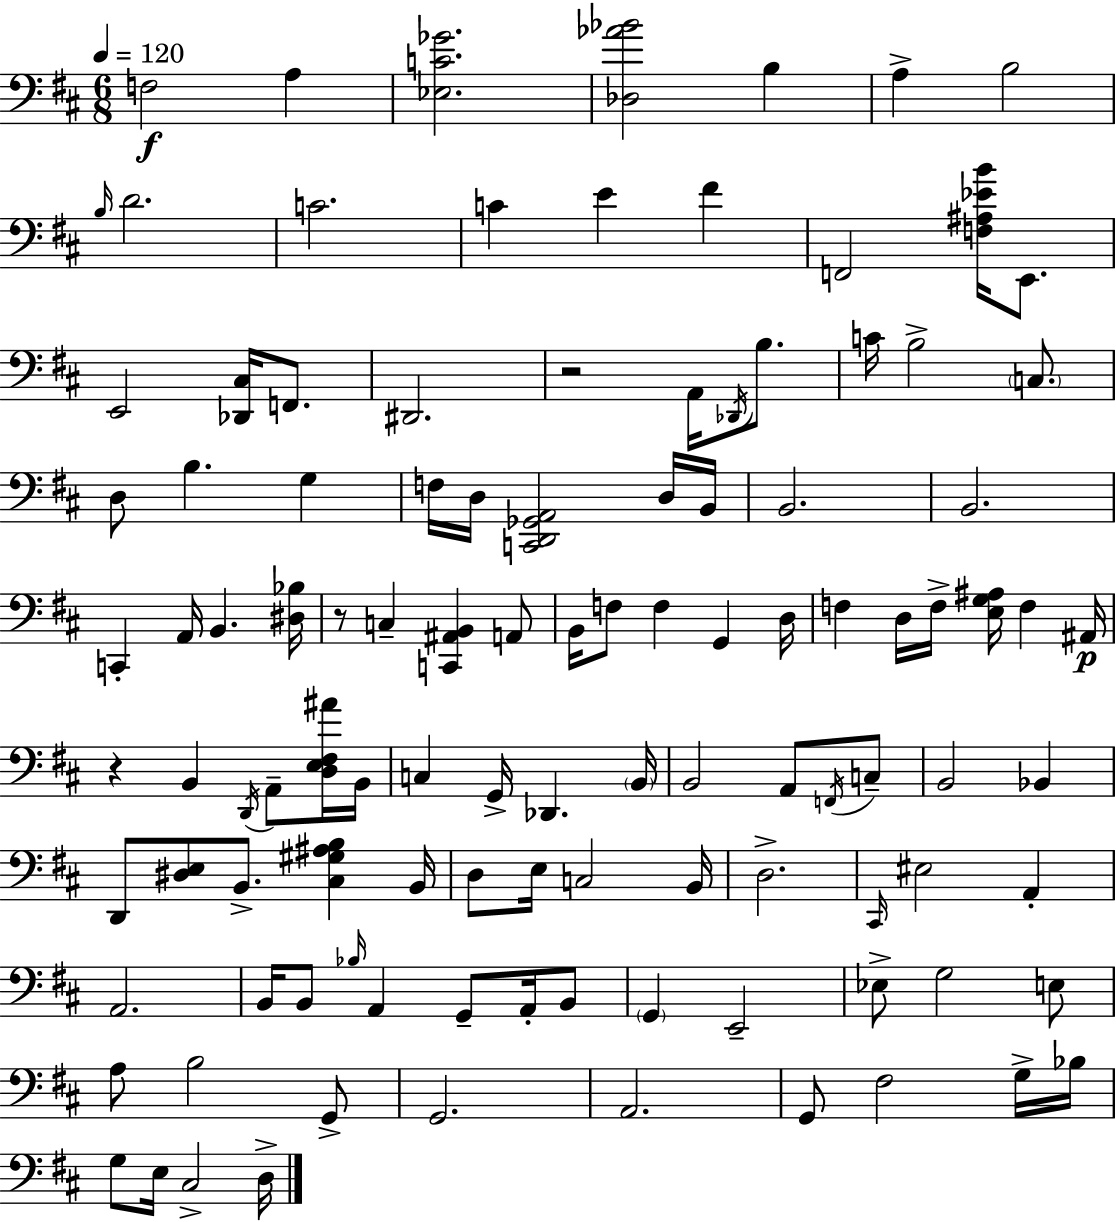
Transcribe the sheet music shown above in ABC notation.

X:1
T:
M:6/8
L:1/8
Q:1/4=120
K:D clef=bass
!f!=F,4 A,2 | [_E,=C_G]6 | [_D,_A_B]4 =B,2 | !accent!A,2 B,4 |
{B,/2} D6 | =C6 | =C2 E2 F2 | =F,,4 [=F,^A,_EB]/2 =E,,3/2 |
E,,4 [_D,,C,]/2 =F,,3/2 | ^D,,6 | z4 A,,/2 {/_D,,/2} B,3/2 | =C/2 !accent!B,4 =C,3/2 |
D, B,3 G,2 | =F,/2 D,/2 [=C,,D,,_G,,A,,]4 D,/2 B,,/2 | B,,6 | B,,6 |
.=C,,2 A,,/2 B,,3 [^D,_B,]/2 | z !tenuto!=C,2 [=C,,^A,,B,,]2 =A,, | B,,/2 =F, =F,2 G,,2 D,/2 | =F,2 D,/2 !accent!=F,/2 [E,G,^A,]/2 =F,2 !p!^A,,/2 |
z2 B,,2 {/D,,/2} !tenuto!A,, [D,E,F,^A]/2 B,,/2 | =C,2 !accent!G,,/2 _D,,3 B,,/2 | B,,4 A,, {/=F,,/2} !tenuto!=C, | B,,4 _B,,2 |
D,, [^D,E,] !accent!B,,3/2 [C,^G,^A,B,]2 B,,/2 | D, E,/2 =C,4 B,,/2 | !accent!D,6 | {C,,/2} ^E,4 .A,,2 |
A,,6 | B,,/2 B,, {_B,/2} A,,2 !tenuto!G,, .A,,/2 =B,, | G,,2 !tenuto!E,,4 | !accent!_E, G,4 =E, |
A, B,4 !accent!G,, | G,,6 | A,,6 | G,, F,4 !accent!G,/2 _B,/2 |
G, E,/2 !accent!C,4 !accent!D,/2 |]